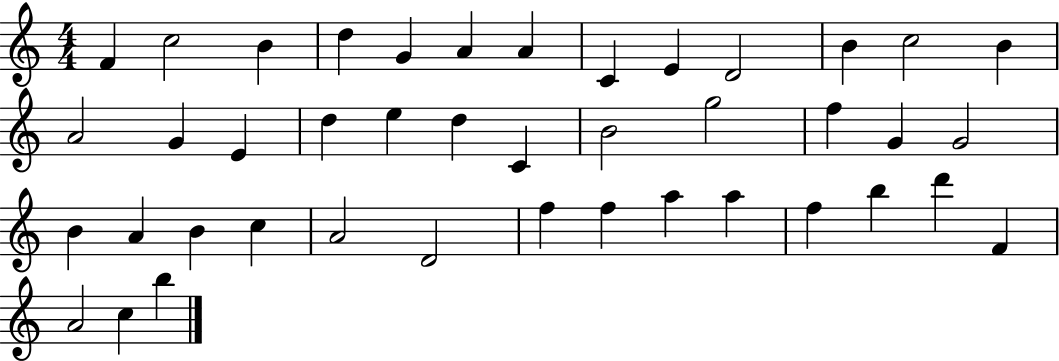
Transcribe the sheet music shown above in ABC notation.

X:1
T:
M:4/4
L:1/8
K:C
F2 c4 B2 | d2 G2 A2 A2 | C2 E2 D4 | B2 c4 B2 |
A4 G2 E2 | d2 e2 d2 C2 | B4 g4 | f2 G2 G4 |
B2 A2 B2 c2 | A4 D4 | f2 f2 a2 a2 | f2 b2 d'2 F2 |
A4 c2 b2 |]